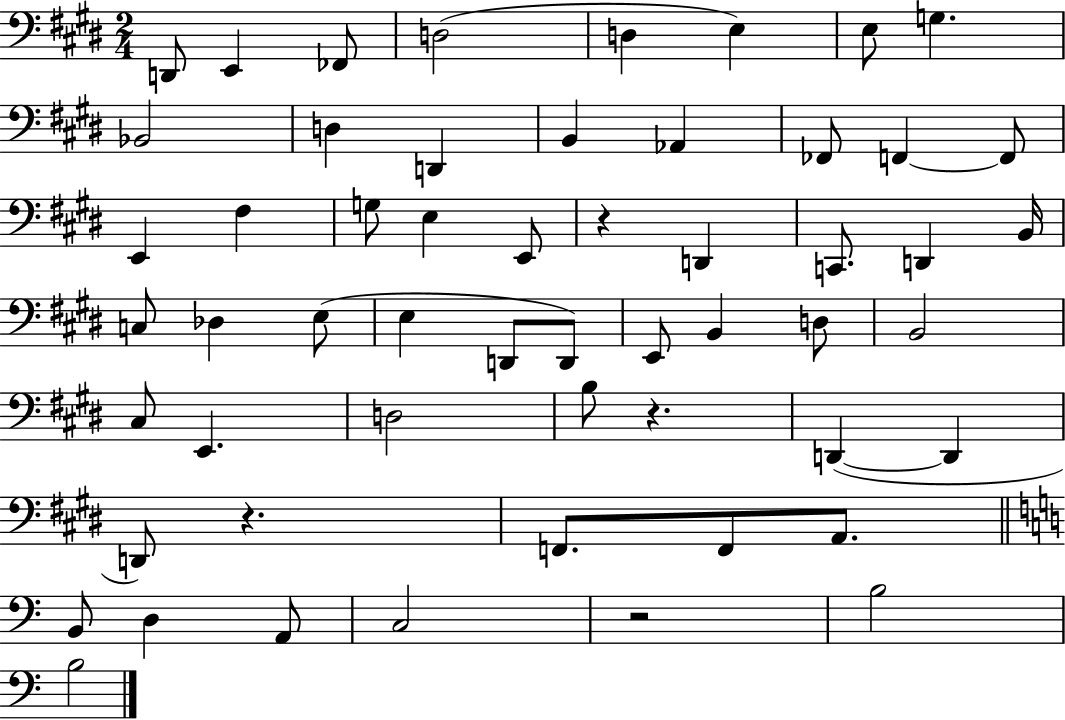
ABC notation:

X:1
T:
M:2/4
L:1/8
K:E clef=bass
=D,, E,,2 _F,, | (=D,4 | =D,2 E,2) | E, =G,3 |
_B,,4 | =D,2 =D,,2 | B,,2 _A,,2 | _F,, =F,,2- =F,, |
E,,2 F,2 | =G, E,2 E,, | z2 =D,,2 | =C,,3/2 =D,,2 B,,/2 |
=C, _D,2 (E, | E,2 =D,, =D,,) | E,, B,,2 =D, | B,,4 |
C, E,,3 | =D,4 | B, z3 | (=D,,2- =D,,2 |
=D,,) z3 | =F,,3/2 =F,, A,,3/2 ||
K:C clef=bass
B,, D,2 A,, | C,4 | z4 | B,4 |
B,4 |]